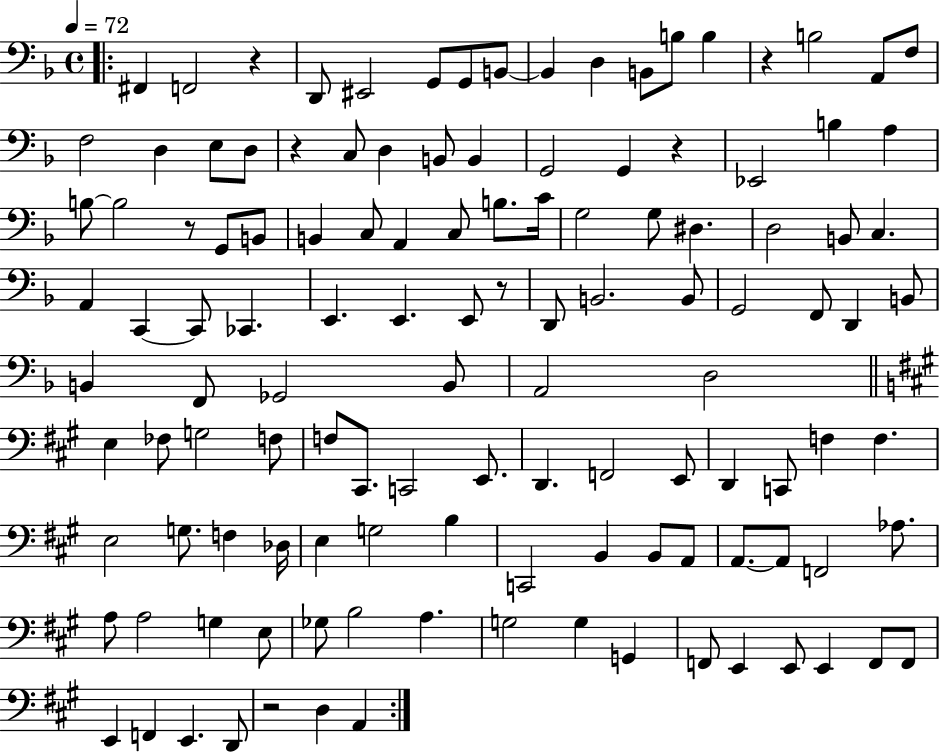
{
  \clef bass
  \time 4/4
  \defaultTimeSignature
  \key f \major
  \tempo 4 = 72
  \repeat volta 2 { \bar ".|:" fis,4 f,2 r4 | d,8 eis,2 g,8 g,8 b,8~ | b,4 d4 b,8 b8 b4 | r4 b2 a,8 f8 | \break f2 d4 e8 d8 | r4 c8 d4 b,8 b,4 | g,2 g,4 r4 | ees,2 b4 a4 | \break b8~ b2 r8 g,8 b,8 | b,4 c8 a,4 c8 b8. c'16 | g2 g8 dis4. | d2 b,8 c4. | \break a,4 c,4~ c,8 ces,4. | e,4. e,4. e,8 r8 | d,8 b,2. b,8 | g,2 f,8 d,4 b,8 | \break b,4 f,8 ges,2 b,8 | a,2 d2 | \bar "||" \break \key a \major e4 fes8 g2 f8 | f8 cis,8. c,2 e,8. | d,4. f,2 e,8 | d,4 c,8 f4 f4. | \break e2 g8. f4 des16 | e4 g2 b4 | c,2 b,4 b,8 a,8 | a,8.~ a,8 f,2 aes8. | \break a8 a2 g4 e8 | ges8 b2 a4. | g2 g4 g,4 | f,8 e,4 e,8 e,4 f,8 f,8 | \break e,4 f,4 e,4. d,8 | r2 d4 a,4 | }
}